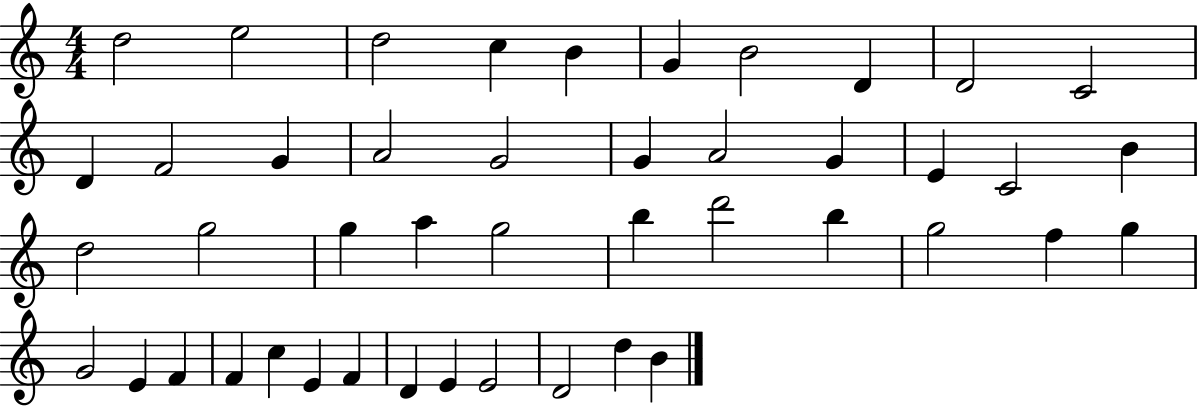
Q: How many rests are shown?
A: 0